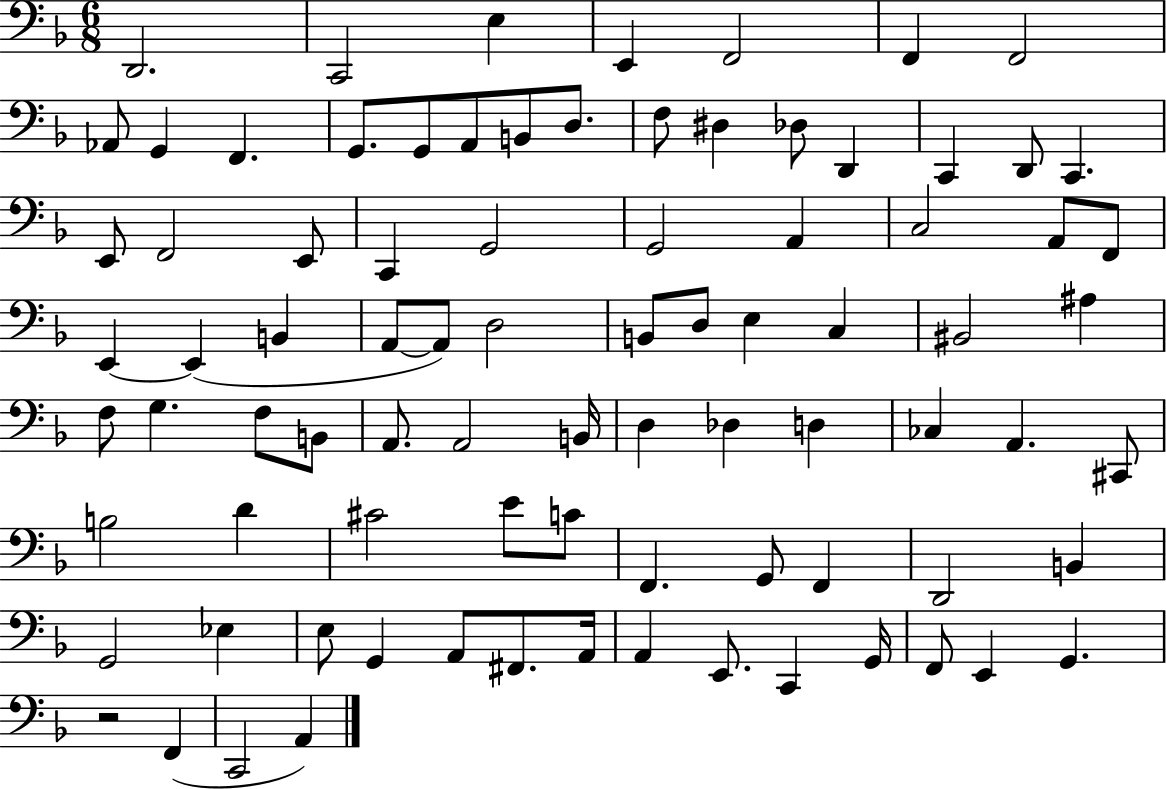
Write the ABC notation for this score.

X:1
T:
M:6/8
L:1/8
K:F clef=bass
D,,6 | C,,4 E,2 | E,,2 F,,4 | F,,2 F,,4 |
_A,, G,,2 F,,3 | G,,3/2 G,, A,, =B,, D,3/2 | F, ^D,2 _D, =D,,2 | C,,2 D,, C,,3 |
E,, F,,4 E,, | C,,2 G,,4 | G,,4 A,,2 | C,4 A,, F,, |
E,,2- (E,,2 =B,,2 | A,,- A,,) D,4 | =B,, D, E,2 C,2 | ^B,,4 ^A,2 |
F, G,3 F, =B,, | A,,3/2 A,,4 =B,,/2 | D,2 _D,2 =D,2 | _C,2 A,,3 ^C,, |
=B,4 D2 | ^C4 E =C | F,,3 G,, F,,2 | D,,4 =B,,2 |
G,,4 _E,2 | E, G,,2 A,, ^F,,3/2 A,,/2 | A,,2 E,,3/2 C,,2 G,,/2 | F,, E,,2 G,,3 |
z4 (F,,2 | C,,4 A,,2) |]